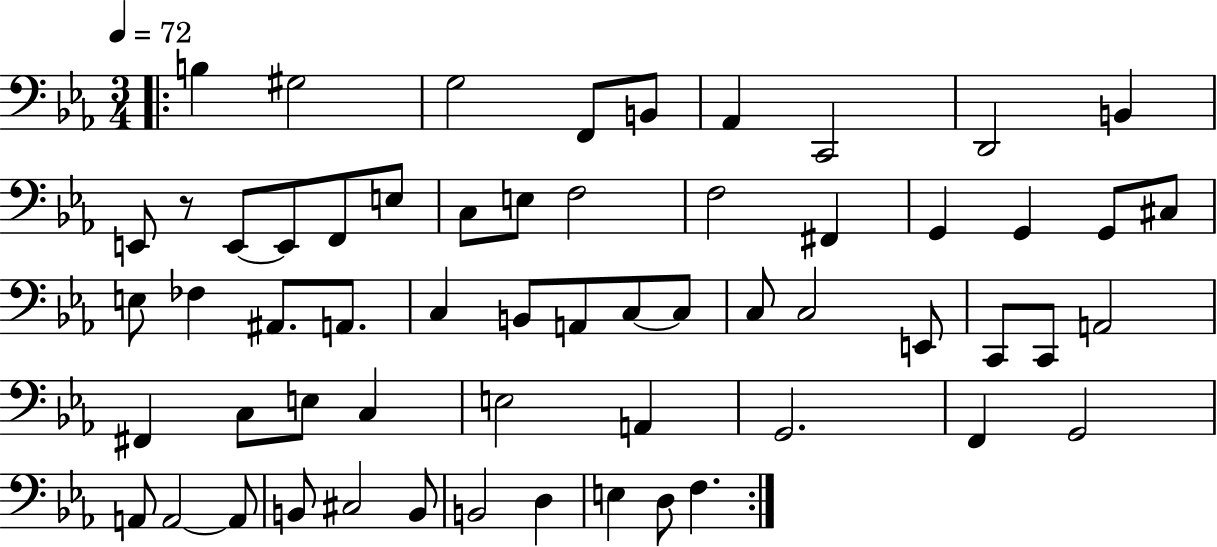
{
  \clef bass
  \numericTimeSignature
  \time 3/4
  \key ees \major
  \tempo 4 = 72
  \repeat volta 2 { \bar ".|:" b4 gis2 | g2 f,8 b,8 | aes,4 c,2 | d,2 b,4 | \break e,8 r8 e,8~ e,8 f,8 e8 | c8 e8 f2 | f2 fis,4 | g,4 g,4 g,8 cis8 | \break e8 fes4 ais,8. a,8. | c4 b,8 a,8 c8~ c8 | c8 c2 e,8 | c,8 c,8 a,2 | \break fis,4 c8 e8 c4 | e2 a,4 | g,2. | f,4 g,2 | \break a,8 a,2~ a,8 | b,8 cis2 b,8 | b,2 d4 | e4 d8 f4. | \break }
}